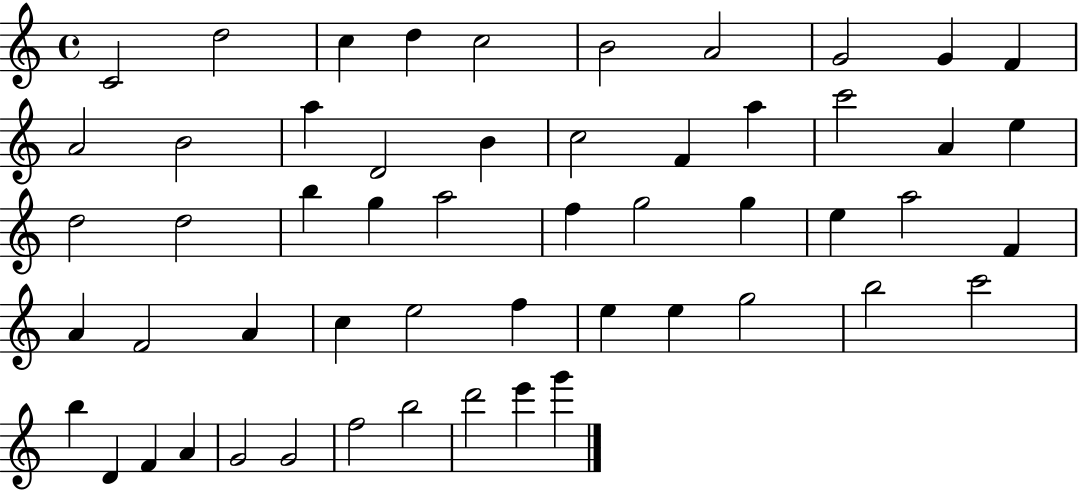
C4/h D5/h C5/q D5/q C5/h B4/h A4/h G4/h G4/q F4/q A4/h B4/h A5/q D4/h B4/q C5/h F4/q A5/q C6/h A4/q E5/q D5/h D5/h B5/q G5/q A5/h F5/q G5/h G5/q E5/q A5/h F4/q A4/q F4/h A4/q C5/q E5/h F5/q E5/q E5/q G5/h B5/h C6/h B5/q D4/q F4/q A4/q G4/h G4/h F5/h B5/h D6/h E6/q G6/q